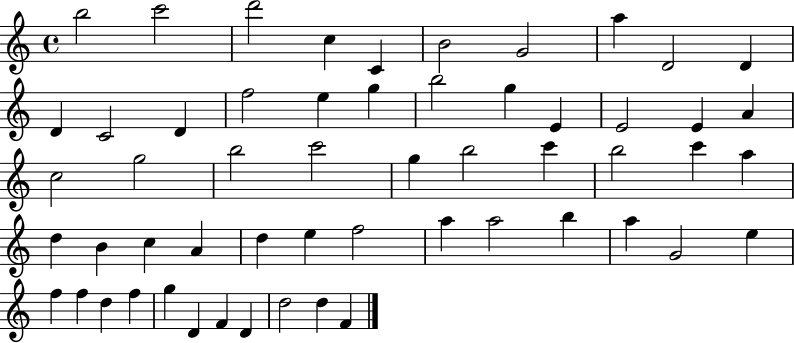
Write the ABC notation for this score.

X:1
T:
M:C
L:1/8
K:C
b4 c'4 | d'4 c2 C2 | B4 G4 | a2 D4 D2 |
D2 C4 D2 | f4 e2 g2 | b4 g2 E2 | E4 E2 A2 |
c4 g4 | b4 c'4 | g2 b4 c'2 | b4 c'2 a2 |
d2 B2 c2 A2 | d2 e2 f4 | a2 a4 b2 | a2 G4 e2 |
f2 f2 d2 f2 | g2 D2 F2 D2 | d4 d2 F2 |]